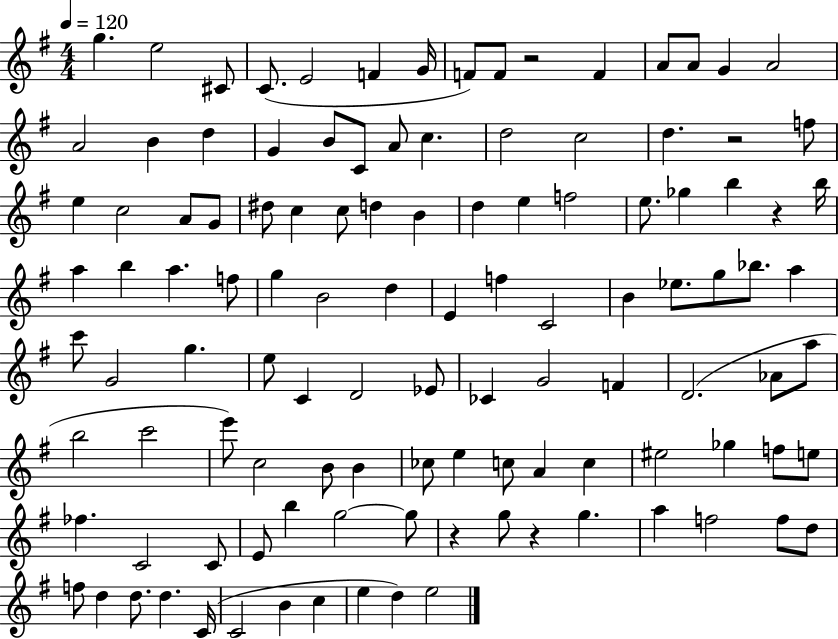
G5/q. E5/h C#4/e C4/e. E4/h F4/q G4/s F4/e F4/e R/h F4/q A4/e A4/e G4/q A4/h A4/h B4/q D5/q G4/q B4/e C4/e A4/e C5/q. D5/h C5/h D5/q. R/h F5/e E5/q C5/h A4/e G4/e D#5/e C5/q C5/e D5/q B4/q D5/q E5/q F5/h E5/e. Gb5/q B5/q R/q B5/s A5/q B5/q A5/q. F5/e G5/q B4/h D5/q E4/q F5/q C4/h B4/q Eb5/e. G5/e Bb5/e. A5/q C6/e G4/h G5/q. E5/e C4/q D4/h Eb4/e Cb4/q G4/h F4/q D4/h. Ab4/e A5/e B5/h C6/h E6/e C5/h B4/e B4/q Cb5/e E5/q C5/e A4/q C5/q E#5/h Gb5/q F5/e E5/e Fb5/q. C4/h C4/e E4/e B5/q G5/h G5/e R/q G5/e R/q G5/q. A5/q F5/h F5/e D5/e F5/e D5/q D5/e. D5/q. C4/s C4/h B4/q C5/q E5/q D5/q E5/h